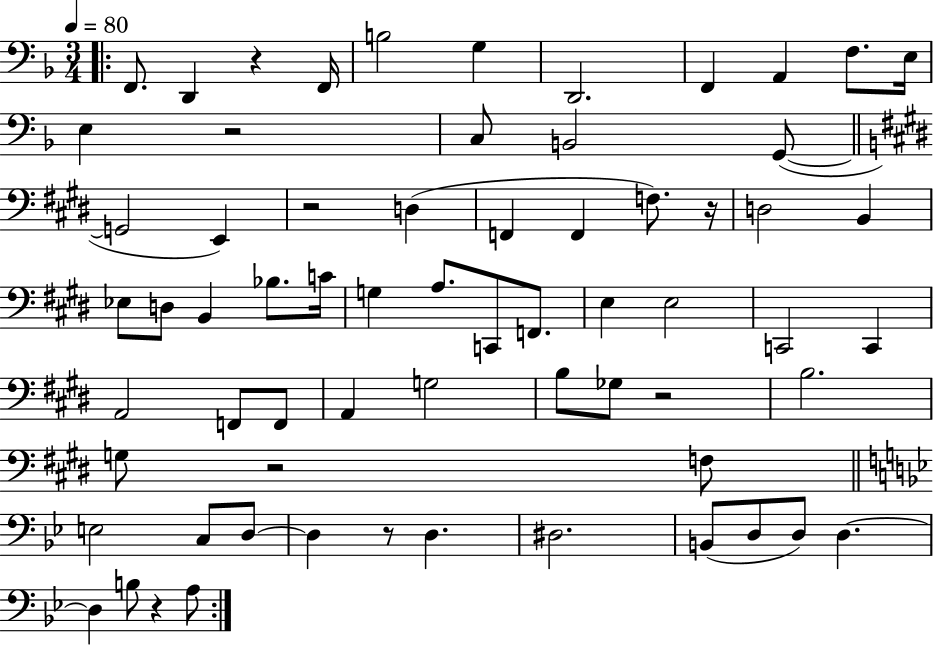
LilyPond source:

{
  \clef bass
  \numericTimeSignature
  \time 3/4
  \key f \major
  \tempo 4 = 80
  \repeat volta 2 { \bar ".|:" f,8. d,4 r4 f,16 | b2 g4 | d,2. | f,4 a,4 f8. e16 | \break e4 r2 | c8 b,2 g,8~( | \bar "||" \break \key e \major g,2 e,4) | r2 d4( | f,4 f,4 f8.) r16 | d2 b,4 | \break ees8 d8 b,4 bes8. c'16 | g4 a8. c,8 f,8. | e4 e2 | c,2 c,4 | \break a,2 f,8 f,8 | a,4 g2 | b8 ges8 r2 | b2. | \break g8 r2 f8 | \bar "||" \break \key g \minor e2 c8 d8~ | d4 r8 d4. | dis2. | b,8( d8 d8) d4.~ | \break d4 b8 r4 a8 | }
}